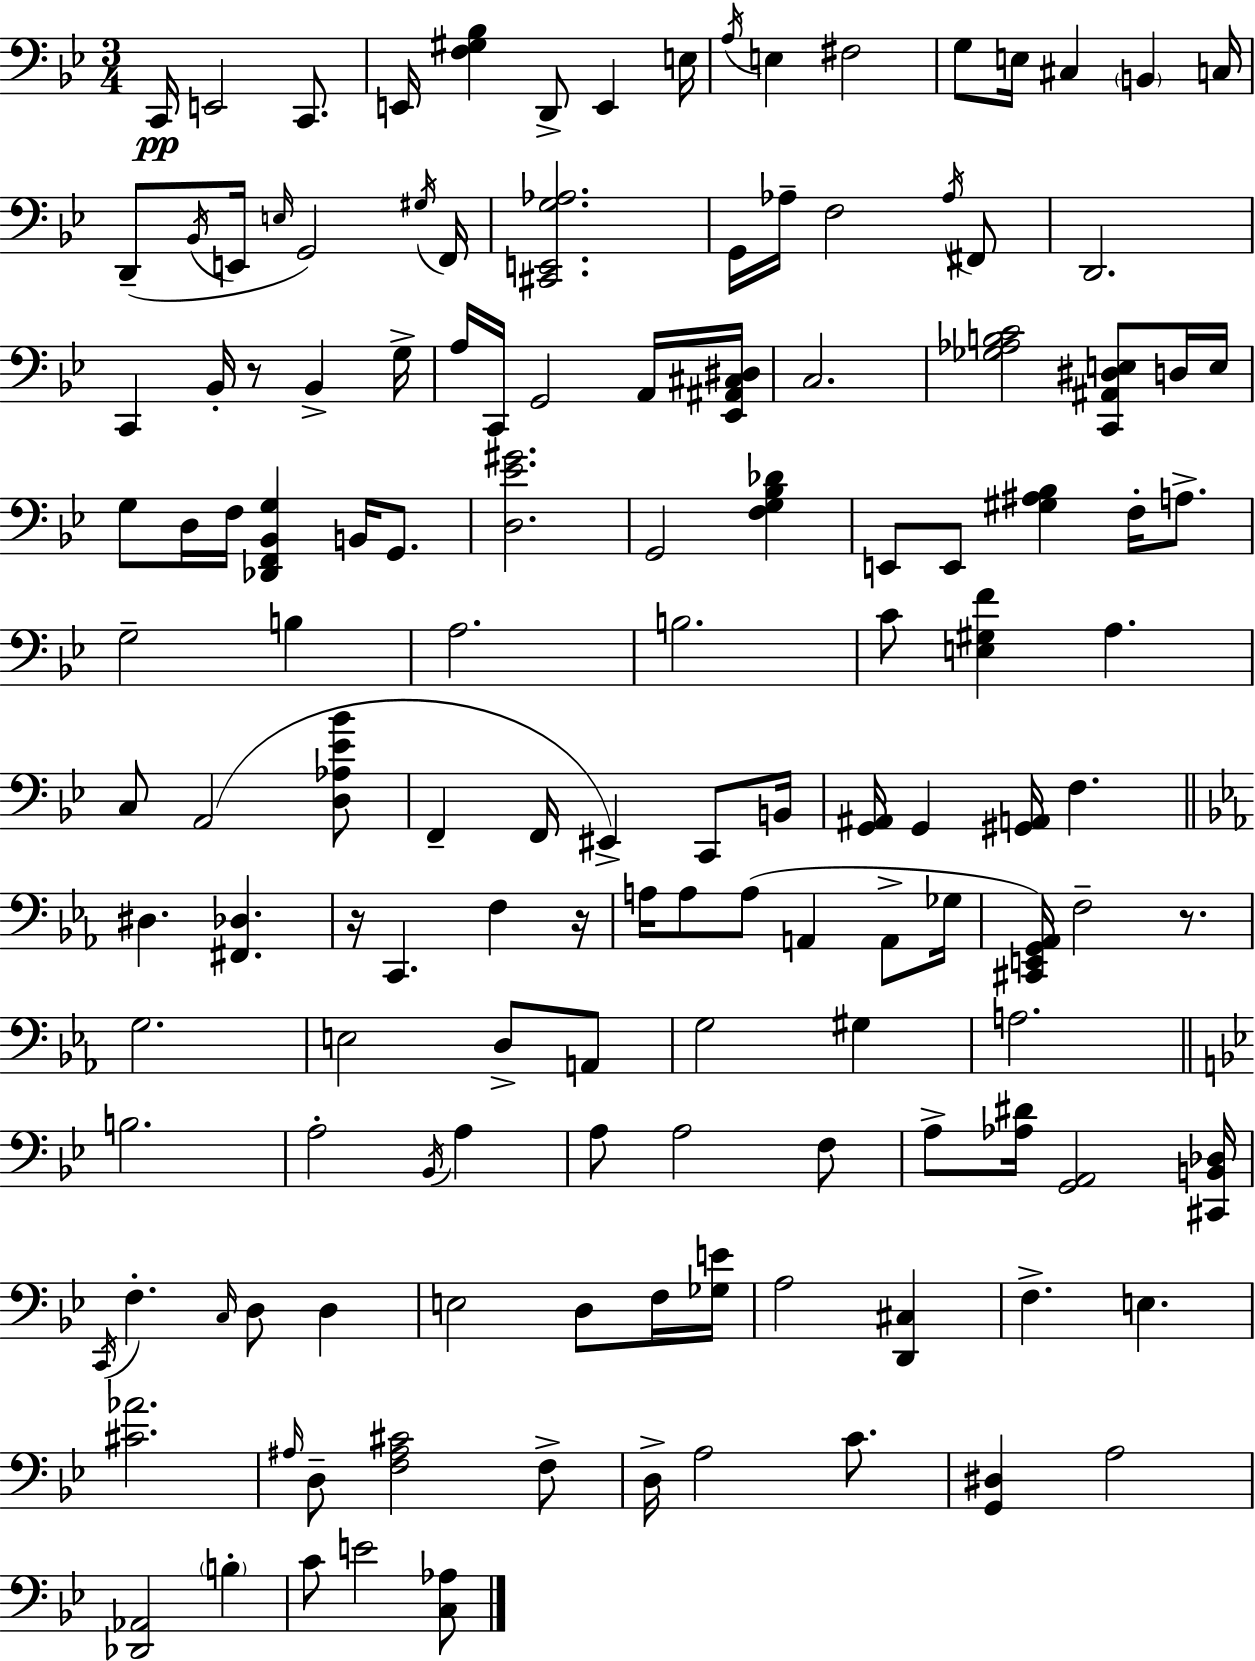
{
  \clef bass
  \numericTimeSignature
  \time 3/4
  \key g \minor
  c,16\pp e,2 c,8. | e,16 <f gis bes>4 d,8-> e,4 e16 | \acciaccatura { a16 } e4 fis2 | g8 e16 cis4 \parenthesize b,4 c16 | \break d,8--( \acciaccatura { bes,16 } e,16 \grace { e16 }) g,2 \acciaccatura { gis16 } f,16 | <cis, e, g aes>2. | g,16 aes16-- f2 \acciaccatura { aes16 } fis,8 | d,2. | \break c,4 bes,16-. r8 bes,4-> g16-> | a16 c,16 g,2 a,16 <ees, ais, cis dis>16 | c2. | <ges aes b c'>2 <c, ais, dis e>8 d16 e16 | \break g8 d16 f16 <des, f, bes, g>4 b,16 g,8. | <d ees' gis'>2. | g,2 <f g bes des'>4 | e,8 e,8 <gis ais bes>4 f16-. a8.-> | \break g2-- b4 | a2. | b2. | c'8 <e gis f'>4 a4. | \break c8 a,2( <d aes ees' bes'>8 | f,4-- f,16 eis,4->) c,8 b,16 | <g, ais,>16 g,4 <gis, a,>16 f4. | \bar "||" \break \key c \minor dis4. <fis, des>4. | r16 c,4. f4 r16 | a16 a8 a8( a,4 a,8-> ges16 | <cis, e, g, aes,>16) f2-- r8. | \break g2. | e2 d8-> a,8 | g2 gis4 | a2. | \break \bar "||" \break \key bes \major b2. | a2-. \acciaccatura { bes,16 } a4 | a8 a2 f8 | a8-> <aes dis'>16 <g, a,>2 <cis, b, des>16 | \break \acciaccatura { c,16 } f4.-. \grace { c16 } d8 d4 | e2 d8 f16 <ges e'>16 | a2 <d, cis>4 | f4.-> e4. | \break <cis' aes'>2. | \grace { ais16 } d8-- <f ais cis'>2 f8-> | d16-> a2 c'8. | <g, dis>4 a2 | \break <des, aes,>2 \parenthesize b4-. | c'8 e'2 <c aes>8 | \bar "|."
}